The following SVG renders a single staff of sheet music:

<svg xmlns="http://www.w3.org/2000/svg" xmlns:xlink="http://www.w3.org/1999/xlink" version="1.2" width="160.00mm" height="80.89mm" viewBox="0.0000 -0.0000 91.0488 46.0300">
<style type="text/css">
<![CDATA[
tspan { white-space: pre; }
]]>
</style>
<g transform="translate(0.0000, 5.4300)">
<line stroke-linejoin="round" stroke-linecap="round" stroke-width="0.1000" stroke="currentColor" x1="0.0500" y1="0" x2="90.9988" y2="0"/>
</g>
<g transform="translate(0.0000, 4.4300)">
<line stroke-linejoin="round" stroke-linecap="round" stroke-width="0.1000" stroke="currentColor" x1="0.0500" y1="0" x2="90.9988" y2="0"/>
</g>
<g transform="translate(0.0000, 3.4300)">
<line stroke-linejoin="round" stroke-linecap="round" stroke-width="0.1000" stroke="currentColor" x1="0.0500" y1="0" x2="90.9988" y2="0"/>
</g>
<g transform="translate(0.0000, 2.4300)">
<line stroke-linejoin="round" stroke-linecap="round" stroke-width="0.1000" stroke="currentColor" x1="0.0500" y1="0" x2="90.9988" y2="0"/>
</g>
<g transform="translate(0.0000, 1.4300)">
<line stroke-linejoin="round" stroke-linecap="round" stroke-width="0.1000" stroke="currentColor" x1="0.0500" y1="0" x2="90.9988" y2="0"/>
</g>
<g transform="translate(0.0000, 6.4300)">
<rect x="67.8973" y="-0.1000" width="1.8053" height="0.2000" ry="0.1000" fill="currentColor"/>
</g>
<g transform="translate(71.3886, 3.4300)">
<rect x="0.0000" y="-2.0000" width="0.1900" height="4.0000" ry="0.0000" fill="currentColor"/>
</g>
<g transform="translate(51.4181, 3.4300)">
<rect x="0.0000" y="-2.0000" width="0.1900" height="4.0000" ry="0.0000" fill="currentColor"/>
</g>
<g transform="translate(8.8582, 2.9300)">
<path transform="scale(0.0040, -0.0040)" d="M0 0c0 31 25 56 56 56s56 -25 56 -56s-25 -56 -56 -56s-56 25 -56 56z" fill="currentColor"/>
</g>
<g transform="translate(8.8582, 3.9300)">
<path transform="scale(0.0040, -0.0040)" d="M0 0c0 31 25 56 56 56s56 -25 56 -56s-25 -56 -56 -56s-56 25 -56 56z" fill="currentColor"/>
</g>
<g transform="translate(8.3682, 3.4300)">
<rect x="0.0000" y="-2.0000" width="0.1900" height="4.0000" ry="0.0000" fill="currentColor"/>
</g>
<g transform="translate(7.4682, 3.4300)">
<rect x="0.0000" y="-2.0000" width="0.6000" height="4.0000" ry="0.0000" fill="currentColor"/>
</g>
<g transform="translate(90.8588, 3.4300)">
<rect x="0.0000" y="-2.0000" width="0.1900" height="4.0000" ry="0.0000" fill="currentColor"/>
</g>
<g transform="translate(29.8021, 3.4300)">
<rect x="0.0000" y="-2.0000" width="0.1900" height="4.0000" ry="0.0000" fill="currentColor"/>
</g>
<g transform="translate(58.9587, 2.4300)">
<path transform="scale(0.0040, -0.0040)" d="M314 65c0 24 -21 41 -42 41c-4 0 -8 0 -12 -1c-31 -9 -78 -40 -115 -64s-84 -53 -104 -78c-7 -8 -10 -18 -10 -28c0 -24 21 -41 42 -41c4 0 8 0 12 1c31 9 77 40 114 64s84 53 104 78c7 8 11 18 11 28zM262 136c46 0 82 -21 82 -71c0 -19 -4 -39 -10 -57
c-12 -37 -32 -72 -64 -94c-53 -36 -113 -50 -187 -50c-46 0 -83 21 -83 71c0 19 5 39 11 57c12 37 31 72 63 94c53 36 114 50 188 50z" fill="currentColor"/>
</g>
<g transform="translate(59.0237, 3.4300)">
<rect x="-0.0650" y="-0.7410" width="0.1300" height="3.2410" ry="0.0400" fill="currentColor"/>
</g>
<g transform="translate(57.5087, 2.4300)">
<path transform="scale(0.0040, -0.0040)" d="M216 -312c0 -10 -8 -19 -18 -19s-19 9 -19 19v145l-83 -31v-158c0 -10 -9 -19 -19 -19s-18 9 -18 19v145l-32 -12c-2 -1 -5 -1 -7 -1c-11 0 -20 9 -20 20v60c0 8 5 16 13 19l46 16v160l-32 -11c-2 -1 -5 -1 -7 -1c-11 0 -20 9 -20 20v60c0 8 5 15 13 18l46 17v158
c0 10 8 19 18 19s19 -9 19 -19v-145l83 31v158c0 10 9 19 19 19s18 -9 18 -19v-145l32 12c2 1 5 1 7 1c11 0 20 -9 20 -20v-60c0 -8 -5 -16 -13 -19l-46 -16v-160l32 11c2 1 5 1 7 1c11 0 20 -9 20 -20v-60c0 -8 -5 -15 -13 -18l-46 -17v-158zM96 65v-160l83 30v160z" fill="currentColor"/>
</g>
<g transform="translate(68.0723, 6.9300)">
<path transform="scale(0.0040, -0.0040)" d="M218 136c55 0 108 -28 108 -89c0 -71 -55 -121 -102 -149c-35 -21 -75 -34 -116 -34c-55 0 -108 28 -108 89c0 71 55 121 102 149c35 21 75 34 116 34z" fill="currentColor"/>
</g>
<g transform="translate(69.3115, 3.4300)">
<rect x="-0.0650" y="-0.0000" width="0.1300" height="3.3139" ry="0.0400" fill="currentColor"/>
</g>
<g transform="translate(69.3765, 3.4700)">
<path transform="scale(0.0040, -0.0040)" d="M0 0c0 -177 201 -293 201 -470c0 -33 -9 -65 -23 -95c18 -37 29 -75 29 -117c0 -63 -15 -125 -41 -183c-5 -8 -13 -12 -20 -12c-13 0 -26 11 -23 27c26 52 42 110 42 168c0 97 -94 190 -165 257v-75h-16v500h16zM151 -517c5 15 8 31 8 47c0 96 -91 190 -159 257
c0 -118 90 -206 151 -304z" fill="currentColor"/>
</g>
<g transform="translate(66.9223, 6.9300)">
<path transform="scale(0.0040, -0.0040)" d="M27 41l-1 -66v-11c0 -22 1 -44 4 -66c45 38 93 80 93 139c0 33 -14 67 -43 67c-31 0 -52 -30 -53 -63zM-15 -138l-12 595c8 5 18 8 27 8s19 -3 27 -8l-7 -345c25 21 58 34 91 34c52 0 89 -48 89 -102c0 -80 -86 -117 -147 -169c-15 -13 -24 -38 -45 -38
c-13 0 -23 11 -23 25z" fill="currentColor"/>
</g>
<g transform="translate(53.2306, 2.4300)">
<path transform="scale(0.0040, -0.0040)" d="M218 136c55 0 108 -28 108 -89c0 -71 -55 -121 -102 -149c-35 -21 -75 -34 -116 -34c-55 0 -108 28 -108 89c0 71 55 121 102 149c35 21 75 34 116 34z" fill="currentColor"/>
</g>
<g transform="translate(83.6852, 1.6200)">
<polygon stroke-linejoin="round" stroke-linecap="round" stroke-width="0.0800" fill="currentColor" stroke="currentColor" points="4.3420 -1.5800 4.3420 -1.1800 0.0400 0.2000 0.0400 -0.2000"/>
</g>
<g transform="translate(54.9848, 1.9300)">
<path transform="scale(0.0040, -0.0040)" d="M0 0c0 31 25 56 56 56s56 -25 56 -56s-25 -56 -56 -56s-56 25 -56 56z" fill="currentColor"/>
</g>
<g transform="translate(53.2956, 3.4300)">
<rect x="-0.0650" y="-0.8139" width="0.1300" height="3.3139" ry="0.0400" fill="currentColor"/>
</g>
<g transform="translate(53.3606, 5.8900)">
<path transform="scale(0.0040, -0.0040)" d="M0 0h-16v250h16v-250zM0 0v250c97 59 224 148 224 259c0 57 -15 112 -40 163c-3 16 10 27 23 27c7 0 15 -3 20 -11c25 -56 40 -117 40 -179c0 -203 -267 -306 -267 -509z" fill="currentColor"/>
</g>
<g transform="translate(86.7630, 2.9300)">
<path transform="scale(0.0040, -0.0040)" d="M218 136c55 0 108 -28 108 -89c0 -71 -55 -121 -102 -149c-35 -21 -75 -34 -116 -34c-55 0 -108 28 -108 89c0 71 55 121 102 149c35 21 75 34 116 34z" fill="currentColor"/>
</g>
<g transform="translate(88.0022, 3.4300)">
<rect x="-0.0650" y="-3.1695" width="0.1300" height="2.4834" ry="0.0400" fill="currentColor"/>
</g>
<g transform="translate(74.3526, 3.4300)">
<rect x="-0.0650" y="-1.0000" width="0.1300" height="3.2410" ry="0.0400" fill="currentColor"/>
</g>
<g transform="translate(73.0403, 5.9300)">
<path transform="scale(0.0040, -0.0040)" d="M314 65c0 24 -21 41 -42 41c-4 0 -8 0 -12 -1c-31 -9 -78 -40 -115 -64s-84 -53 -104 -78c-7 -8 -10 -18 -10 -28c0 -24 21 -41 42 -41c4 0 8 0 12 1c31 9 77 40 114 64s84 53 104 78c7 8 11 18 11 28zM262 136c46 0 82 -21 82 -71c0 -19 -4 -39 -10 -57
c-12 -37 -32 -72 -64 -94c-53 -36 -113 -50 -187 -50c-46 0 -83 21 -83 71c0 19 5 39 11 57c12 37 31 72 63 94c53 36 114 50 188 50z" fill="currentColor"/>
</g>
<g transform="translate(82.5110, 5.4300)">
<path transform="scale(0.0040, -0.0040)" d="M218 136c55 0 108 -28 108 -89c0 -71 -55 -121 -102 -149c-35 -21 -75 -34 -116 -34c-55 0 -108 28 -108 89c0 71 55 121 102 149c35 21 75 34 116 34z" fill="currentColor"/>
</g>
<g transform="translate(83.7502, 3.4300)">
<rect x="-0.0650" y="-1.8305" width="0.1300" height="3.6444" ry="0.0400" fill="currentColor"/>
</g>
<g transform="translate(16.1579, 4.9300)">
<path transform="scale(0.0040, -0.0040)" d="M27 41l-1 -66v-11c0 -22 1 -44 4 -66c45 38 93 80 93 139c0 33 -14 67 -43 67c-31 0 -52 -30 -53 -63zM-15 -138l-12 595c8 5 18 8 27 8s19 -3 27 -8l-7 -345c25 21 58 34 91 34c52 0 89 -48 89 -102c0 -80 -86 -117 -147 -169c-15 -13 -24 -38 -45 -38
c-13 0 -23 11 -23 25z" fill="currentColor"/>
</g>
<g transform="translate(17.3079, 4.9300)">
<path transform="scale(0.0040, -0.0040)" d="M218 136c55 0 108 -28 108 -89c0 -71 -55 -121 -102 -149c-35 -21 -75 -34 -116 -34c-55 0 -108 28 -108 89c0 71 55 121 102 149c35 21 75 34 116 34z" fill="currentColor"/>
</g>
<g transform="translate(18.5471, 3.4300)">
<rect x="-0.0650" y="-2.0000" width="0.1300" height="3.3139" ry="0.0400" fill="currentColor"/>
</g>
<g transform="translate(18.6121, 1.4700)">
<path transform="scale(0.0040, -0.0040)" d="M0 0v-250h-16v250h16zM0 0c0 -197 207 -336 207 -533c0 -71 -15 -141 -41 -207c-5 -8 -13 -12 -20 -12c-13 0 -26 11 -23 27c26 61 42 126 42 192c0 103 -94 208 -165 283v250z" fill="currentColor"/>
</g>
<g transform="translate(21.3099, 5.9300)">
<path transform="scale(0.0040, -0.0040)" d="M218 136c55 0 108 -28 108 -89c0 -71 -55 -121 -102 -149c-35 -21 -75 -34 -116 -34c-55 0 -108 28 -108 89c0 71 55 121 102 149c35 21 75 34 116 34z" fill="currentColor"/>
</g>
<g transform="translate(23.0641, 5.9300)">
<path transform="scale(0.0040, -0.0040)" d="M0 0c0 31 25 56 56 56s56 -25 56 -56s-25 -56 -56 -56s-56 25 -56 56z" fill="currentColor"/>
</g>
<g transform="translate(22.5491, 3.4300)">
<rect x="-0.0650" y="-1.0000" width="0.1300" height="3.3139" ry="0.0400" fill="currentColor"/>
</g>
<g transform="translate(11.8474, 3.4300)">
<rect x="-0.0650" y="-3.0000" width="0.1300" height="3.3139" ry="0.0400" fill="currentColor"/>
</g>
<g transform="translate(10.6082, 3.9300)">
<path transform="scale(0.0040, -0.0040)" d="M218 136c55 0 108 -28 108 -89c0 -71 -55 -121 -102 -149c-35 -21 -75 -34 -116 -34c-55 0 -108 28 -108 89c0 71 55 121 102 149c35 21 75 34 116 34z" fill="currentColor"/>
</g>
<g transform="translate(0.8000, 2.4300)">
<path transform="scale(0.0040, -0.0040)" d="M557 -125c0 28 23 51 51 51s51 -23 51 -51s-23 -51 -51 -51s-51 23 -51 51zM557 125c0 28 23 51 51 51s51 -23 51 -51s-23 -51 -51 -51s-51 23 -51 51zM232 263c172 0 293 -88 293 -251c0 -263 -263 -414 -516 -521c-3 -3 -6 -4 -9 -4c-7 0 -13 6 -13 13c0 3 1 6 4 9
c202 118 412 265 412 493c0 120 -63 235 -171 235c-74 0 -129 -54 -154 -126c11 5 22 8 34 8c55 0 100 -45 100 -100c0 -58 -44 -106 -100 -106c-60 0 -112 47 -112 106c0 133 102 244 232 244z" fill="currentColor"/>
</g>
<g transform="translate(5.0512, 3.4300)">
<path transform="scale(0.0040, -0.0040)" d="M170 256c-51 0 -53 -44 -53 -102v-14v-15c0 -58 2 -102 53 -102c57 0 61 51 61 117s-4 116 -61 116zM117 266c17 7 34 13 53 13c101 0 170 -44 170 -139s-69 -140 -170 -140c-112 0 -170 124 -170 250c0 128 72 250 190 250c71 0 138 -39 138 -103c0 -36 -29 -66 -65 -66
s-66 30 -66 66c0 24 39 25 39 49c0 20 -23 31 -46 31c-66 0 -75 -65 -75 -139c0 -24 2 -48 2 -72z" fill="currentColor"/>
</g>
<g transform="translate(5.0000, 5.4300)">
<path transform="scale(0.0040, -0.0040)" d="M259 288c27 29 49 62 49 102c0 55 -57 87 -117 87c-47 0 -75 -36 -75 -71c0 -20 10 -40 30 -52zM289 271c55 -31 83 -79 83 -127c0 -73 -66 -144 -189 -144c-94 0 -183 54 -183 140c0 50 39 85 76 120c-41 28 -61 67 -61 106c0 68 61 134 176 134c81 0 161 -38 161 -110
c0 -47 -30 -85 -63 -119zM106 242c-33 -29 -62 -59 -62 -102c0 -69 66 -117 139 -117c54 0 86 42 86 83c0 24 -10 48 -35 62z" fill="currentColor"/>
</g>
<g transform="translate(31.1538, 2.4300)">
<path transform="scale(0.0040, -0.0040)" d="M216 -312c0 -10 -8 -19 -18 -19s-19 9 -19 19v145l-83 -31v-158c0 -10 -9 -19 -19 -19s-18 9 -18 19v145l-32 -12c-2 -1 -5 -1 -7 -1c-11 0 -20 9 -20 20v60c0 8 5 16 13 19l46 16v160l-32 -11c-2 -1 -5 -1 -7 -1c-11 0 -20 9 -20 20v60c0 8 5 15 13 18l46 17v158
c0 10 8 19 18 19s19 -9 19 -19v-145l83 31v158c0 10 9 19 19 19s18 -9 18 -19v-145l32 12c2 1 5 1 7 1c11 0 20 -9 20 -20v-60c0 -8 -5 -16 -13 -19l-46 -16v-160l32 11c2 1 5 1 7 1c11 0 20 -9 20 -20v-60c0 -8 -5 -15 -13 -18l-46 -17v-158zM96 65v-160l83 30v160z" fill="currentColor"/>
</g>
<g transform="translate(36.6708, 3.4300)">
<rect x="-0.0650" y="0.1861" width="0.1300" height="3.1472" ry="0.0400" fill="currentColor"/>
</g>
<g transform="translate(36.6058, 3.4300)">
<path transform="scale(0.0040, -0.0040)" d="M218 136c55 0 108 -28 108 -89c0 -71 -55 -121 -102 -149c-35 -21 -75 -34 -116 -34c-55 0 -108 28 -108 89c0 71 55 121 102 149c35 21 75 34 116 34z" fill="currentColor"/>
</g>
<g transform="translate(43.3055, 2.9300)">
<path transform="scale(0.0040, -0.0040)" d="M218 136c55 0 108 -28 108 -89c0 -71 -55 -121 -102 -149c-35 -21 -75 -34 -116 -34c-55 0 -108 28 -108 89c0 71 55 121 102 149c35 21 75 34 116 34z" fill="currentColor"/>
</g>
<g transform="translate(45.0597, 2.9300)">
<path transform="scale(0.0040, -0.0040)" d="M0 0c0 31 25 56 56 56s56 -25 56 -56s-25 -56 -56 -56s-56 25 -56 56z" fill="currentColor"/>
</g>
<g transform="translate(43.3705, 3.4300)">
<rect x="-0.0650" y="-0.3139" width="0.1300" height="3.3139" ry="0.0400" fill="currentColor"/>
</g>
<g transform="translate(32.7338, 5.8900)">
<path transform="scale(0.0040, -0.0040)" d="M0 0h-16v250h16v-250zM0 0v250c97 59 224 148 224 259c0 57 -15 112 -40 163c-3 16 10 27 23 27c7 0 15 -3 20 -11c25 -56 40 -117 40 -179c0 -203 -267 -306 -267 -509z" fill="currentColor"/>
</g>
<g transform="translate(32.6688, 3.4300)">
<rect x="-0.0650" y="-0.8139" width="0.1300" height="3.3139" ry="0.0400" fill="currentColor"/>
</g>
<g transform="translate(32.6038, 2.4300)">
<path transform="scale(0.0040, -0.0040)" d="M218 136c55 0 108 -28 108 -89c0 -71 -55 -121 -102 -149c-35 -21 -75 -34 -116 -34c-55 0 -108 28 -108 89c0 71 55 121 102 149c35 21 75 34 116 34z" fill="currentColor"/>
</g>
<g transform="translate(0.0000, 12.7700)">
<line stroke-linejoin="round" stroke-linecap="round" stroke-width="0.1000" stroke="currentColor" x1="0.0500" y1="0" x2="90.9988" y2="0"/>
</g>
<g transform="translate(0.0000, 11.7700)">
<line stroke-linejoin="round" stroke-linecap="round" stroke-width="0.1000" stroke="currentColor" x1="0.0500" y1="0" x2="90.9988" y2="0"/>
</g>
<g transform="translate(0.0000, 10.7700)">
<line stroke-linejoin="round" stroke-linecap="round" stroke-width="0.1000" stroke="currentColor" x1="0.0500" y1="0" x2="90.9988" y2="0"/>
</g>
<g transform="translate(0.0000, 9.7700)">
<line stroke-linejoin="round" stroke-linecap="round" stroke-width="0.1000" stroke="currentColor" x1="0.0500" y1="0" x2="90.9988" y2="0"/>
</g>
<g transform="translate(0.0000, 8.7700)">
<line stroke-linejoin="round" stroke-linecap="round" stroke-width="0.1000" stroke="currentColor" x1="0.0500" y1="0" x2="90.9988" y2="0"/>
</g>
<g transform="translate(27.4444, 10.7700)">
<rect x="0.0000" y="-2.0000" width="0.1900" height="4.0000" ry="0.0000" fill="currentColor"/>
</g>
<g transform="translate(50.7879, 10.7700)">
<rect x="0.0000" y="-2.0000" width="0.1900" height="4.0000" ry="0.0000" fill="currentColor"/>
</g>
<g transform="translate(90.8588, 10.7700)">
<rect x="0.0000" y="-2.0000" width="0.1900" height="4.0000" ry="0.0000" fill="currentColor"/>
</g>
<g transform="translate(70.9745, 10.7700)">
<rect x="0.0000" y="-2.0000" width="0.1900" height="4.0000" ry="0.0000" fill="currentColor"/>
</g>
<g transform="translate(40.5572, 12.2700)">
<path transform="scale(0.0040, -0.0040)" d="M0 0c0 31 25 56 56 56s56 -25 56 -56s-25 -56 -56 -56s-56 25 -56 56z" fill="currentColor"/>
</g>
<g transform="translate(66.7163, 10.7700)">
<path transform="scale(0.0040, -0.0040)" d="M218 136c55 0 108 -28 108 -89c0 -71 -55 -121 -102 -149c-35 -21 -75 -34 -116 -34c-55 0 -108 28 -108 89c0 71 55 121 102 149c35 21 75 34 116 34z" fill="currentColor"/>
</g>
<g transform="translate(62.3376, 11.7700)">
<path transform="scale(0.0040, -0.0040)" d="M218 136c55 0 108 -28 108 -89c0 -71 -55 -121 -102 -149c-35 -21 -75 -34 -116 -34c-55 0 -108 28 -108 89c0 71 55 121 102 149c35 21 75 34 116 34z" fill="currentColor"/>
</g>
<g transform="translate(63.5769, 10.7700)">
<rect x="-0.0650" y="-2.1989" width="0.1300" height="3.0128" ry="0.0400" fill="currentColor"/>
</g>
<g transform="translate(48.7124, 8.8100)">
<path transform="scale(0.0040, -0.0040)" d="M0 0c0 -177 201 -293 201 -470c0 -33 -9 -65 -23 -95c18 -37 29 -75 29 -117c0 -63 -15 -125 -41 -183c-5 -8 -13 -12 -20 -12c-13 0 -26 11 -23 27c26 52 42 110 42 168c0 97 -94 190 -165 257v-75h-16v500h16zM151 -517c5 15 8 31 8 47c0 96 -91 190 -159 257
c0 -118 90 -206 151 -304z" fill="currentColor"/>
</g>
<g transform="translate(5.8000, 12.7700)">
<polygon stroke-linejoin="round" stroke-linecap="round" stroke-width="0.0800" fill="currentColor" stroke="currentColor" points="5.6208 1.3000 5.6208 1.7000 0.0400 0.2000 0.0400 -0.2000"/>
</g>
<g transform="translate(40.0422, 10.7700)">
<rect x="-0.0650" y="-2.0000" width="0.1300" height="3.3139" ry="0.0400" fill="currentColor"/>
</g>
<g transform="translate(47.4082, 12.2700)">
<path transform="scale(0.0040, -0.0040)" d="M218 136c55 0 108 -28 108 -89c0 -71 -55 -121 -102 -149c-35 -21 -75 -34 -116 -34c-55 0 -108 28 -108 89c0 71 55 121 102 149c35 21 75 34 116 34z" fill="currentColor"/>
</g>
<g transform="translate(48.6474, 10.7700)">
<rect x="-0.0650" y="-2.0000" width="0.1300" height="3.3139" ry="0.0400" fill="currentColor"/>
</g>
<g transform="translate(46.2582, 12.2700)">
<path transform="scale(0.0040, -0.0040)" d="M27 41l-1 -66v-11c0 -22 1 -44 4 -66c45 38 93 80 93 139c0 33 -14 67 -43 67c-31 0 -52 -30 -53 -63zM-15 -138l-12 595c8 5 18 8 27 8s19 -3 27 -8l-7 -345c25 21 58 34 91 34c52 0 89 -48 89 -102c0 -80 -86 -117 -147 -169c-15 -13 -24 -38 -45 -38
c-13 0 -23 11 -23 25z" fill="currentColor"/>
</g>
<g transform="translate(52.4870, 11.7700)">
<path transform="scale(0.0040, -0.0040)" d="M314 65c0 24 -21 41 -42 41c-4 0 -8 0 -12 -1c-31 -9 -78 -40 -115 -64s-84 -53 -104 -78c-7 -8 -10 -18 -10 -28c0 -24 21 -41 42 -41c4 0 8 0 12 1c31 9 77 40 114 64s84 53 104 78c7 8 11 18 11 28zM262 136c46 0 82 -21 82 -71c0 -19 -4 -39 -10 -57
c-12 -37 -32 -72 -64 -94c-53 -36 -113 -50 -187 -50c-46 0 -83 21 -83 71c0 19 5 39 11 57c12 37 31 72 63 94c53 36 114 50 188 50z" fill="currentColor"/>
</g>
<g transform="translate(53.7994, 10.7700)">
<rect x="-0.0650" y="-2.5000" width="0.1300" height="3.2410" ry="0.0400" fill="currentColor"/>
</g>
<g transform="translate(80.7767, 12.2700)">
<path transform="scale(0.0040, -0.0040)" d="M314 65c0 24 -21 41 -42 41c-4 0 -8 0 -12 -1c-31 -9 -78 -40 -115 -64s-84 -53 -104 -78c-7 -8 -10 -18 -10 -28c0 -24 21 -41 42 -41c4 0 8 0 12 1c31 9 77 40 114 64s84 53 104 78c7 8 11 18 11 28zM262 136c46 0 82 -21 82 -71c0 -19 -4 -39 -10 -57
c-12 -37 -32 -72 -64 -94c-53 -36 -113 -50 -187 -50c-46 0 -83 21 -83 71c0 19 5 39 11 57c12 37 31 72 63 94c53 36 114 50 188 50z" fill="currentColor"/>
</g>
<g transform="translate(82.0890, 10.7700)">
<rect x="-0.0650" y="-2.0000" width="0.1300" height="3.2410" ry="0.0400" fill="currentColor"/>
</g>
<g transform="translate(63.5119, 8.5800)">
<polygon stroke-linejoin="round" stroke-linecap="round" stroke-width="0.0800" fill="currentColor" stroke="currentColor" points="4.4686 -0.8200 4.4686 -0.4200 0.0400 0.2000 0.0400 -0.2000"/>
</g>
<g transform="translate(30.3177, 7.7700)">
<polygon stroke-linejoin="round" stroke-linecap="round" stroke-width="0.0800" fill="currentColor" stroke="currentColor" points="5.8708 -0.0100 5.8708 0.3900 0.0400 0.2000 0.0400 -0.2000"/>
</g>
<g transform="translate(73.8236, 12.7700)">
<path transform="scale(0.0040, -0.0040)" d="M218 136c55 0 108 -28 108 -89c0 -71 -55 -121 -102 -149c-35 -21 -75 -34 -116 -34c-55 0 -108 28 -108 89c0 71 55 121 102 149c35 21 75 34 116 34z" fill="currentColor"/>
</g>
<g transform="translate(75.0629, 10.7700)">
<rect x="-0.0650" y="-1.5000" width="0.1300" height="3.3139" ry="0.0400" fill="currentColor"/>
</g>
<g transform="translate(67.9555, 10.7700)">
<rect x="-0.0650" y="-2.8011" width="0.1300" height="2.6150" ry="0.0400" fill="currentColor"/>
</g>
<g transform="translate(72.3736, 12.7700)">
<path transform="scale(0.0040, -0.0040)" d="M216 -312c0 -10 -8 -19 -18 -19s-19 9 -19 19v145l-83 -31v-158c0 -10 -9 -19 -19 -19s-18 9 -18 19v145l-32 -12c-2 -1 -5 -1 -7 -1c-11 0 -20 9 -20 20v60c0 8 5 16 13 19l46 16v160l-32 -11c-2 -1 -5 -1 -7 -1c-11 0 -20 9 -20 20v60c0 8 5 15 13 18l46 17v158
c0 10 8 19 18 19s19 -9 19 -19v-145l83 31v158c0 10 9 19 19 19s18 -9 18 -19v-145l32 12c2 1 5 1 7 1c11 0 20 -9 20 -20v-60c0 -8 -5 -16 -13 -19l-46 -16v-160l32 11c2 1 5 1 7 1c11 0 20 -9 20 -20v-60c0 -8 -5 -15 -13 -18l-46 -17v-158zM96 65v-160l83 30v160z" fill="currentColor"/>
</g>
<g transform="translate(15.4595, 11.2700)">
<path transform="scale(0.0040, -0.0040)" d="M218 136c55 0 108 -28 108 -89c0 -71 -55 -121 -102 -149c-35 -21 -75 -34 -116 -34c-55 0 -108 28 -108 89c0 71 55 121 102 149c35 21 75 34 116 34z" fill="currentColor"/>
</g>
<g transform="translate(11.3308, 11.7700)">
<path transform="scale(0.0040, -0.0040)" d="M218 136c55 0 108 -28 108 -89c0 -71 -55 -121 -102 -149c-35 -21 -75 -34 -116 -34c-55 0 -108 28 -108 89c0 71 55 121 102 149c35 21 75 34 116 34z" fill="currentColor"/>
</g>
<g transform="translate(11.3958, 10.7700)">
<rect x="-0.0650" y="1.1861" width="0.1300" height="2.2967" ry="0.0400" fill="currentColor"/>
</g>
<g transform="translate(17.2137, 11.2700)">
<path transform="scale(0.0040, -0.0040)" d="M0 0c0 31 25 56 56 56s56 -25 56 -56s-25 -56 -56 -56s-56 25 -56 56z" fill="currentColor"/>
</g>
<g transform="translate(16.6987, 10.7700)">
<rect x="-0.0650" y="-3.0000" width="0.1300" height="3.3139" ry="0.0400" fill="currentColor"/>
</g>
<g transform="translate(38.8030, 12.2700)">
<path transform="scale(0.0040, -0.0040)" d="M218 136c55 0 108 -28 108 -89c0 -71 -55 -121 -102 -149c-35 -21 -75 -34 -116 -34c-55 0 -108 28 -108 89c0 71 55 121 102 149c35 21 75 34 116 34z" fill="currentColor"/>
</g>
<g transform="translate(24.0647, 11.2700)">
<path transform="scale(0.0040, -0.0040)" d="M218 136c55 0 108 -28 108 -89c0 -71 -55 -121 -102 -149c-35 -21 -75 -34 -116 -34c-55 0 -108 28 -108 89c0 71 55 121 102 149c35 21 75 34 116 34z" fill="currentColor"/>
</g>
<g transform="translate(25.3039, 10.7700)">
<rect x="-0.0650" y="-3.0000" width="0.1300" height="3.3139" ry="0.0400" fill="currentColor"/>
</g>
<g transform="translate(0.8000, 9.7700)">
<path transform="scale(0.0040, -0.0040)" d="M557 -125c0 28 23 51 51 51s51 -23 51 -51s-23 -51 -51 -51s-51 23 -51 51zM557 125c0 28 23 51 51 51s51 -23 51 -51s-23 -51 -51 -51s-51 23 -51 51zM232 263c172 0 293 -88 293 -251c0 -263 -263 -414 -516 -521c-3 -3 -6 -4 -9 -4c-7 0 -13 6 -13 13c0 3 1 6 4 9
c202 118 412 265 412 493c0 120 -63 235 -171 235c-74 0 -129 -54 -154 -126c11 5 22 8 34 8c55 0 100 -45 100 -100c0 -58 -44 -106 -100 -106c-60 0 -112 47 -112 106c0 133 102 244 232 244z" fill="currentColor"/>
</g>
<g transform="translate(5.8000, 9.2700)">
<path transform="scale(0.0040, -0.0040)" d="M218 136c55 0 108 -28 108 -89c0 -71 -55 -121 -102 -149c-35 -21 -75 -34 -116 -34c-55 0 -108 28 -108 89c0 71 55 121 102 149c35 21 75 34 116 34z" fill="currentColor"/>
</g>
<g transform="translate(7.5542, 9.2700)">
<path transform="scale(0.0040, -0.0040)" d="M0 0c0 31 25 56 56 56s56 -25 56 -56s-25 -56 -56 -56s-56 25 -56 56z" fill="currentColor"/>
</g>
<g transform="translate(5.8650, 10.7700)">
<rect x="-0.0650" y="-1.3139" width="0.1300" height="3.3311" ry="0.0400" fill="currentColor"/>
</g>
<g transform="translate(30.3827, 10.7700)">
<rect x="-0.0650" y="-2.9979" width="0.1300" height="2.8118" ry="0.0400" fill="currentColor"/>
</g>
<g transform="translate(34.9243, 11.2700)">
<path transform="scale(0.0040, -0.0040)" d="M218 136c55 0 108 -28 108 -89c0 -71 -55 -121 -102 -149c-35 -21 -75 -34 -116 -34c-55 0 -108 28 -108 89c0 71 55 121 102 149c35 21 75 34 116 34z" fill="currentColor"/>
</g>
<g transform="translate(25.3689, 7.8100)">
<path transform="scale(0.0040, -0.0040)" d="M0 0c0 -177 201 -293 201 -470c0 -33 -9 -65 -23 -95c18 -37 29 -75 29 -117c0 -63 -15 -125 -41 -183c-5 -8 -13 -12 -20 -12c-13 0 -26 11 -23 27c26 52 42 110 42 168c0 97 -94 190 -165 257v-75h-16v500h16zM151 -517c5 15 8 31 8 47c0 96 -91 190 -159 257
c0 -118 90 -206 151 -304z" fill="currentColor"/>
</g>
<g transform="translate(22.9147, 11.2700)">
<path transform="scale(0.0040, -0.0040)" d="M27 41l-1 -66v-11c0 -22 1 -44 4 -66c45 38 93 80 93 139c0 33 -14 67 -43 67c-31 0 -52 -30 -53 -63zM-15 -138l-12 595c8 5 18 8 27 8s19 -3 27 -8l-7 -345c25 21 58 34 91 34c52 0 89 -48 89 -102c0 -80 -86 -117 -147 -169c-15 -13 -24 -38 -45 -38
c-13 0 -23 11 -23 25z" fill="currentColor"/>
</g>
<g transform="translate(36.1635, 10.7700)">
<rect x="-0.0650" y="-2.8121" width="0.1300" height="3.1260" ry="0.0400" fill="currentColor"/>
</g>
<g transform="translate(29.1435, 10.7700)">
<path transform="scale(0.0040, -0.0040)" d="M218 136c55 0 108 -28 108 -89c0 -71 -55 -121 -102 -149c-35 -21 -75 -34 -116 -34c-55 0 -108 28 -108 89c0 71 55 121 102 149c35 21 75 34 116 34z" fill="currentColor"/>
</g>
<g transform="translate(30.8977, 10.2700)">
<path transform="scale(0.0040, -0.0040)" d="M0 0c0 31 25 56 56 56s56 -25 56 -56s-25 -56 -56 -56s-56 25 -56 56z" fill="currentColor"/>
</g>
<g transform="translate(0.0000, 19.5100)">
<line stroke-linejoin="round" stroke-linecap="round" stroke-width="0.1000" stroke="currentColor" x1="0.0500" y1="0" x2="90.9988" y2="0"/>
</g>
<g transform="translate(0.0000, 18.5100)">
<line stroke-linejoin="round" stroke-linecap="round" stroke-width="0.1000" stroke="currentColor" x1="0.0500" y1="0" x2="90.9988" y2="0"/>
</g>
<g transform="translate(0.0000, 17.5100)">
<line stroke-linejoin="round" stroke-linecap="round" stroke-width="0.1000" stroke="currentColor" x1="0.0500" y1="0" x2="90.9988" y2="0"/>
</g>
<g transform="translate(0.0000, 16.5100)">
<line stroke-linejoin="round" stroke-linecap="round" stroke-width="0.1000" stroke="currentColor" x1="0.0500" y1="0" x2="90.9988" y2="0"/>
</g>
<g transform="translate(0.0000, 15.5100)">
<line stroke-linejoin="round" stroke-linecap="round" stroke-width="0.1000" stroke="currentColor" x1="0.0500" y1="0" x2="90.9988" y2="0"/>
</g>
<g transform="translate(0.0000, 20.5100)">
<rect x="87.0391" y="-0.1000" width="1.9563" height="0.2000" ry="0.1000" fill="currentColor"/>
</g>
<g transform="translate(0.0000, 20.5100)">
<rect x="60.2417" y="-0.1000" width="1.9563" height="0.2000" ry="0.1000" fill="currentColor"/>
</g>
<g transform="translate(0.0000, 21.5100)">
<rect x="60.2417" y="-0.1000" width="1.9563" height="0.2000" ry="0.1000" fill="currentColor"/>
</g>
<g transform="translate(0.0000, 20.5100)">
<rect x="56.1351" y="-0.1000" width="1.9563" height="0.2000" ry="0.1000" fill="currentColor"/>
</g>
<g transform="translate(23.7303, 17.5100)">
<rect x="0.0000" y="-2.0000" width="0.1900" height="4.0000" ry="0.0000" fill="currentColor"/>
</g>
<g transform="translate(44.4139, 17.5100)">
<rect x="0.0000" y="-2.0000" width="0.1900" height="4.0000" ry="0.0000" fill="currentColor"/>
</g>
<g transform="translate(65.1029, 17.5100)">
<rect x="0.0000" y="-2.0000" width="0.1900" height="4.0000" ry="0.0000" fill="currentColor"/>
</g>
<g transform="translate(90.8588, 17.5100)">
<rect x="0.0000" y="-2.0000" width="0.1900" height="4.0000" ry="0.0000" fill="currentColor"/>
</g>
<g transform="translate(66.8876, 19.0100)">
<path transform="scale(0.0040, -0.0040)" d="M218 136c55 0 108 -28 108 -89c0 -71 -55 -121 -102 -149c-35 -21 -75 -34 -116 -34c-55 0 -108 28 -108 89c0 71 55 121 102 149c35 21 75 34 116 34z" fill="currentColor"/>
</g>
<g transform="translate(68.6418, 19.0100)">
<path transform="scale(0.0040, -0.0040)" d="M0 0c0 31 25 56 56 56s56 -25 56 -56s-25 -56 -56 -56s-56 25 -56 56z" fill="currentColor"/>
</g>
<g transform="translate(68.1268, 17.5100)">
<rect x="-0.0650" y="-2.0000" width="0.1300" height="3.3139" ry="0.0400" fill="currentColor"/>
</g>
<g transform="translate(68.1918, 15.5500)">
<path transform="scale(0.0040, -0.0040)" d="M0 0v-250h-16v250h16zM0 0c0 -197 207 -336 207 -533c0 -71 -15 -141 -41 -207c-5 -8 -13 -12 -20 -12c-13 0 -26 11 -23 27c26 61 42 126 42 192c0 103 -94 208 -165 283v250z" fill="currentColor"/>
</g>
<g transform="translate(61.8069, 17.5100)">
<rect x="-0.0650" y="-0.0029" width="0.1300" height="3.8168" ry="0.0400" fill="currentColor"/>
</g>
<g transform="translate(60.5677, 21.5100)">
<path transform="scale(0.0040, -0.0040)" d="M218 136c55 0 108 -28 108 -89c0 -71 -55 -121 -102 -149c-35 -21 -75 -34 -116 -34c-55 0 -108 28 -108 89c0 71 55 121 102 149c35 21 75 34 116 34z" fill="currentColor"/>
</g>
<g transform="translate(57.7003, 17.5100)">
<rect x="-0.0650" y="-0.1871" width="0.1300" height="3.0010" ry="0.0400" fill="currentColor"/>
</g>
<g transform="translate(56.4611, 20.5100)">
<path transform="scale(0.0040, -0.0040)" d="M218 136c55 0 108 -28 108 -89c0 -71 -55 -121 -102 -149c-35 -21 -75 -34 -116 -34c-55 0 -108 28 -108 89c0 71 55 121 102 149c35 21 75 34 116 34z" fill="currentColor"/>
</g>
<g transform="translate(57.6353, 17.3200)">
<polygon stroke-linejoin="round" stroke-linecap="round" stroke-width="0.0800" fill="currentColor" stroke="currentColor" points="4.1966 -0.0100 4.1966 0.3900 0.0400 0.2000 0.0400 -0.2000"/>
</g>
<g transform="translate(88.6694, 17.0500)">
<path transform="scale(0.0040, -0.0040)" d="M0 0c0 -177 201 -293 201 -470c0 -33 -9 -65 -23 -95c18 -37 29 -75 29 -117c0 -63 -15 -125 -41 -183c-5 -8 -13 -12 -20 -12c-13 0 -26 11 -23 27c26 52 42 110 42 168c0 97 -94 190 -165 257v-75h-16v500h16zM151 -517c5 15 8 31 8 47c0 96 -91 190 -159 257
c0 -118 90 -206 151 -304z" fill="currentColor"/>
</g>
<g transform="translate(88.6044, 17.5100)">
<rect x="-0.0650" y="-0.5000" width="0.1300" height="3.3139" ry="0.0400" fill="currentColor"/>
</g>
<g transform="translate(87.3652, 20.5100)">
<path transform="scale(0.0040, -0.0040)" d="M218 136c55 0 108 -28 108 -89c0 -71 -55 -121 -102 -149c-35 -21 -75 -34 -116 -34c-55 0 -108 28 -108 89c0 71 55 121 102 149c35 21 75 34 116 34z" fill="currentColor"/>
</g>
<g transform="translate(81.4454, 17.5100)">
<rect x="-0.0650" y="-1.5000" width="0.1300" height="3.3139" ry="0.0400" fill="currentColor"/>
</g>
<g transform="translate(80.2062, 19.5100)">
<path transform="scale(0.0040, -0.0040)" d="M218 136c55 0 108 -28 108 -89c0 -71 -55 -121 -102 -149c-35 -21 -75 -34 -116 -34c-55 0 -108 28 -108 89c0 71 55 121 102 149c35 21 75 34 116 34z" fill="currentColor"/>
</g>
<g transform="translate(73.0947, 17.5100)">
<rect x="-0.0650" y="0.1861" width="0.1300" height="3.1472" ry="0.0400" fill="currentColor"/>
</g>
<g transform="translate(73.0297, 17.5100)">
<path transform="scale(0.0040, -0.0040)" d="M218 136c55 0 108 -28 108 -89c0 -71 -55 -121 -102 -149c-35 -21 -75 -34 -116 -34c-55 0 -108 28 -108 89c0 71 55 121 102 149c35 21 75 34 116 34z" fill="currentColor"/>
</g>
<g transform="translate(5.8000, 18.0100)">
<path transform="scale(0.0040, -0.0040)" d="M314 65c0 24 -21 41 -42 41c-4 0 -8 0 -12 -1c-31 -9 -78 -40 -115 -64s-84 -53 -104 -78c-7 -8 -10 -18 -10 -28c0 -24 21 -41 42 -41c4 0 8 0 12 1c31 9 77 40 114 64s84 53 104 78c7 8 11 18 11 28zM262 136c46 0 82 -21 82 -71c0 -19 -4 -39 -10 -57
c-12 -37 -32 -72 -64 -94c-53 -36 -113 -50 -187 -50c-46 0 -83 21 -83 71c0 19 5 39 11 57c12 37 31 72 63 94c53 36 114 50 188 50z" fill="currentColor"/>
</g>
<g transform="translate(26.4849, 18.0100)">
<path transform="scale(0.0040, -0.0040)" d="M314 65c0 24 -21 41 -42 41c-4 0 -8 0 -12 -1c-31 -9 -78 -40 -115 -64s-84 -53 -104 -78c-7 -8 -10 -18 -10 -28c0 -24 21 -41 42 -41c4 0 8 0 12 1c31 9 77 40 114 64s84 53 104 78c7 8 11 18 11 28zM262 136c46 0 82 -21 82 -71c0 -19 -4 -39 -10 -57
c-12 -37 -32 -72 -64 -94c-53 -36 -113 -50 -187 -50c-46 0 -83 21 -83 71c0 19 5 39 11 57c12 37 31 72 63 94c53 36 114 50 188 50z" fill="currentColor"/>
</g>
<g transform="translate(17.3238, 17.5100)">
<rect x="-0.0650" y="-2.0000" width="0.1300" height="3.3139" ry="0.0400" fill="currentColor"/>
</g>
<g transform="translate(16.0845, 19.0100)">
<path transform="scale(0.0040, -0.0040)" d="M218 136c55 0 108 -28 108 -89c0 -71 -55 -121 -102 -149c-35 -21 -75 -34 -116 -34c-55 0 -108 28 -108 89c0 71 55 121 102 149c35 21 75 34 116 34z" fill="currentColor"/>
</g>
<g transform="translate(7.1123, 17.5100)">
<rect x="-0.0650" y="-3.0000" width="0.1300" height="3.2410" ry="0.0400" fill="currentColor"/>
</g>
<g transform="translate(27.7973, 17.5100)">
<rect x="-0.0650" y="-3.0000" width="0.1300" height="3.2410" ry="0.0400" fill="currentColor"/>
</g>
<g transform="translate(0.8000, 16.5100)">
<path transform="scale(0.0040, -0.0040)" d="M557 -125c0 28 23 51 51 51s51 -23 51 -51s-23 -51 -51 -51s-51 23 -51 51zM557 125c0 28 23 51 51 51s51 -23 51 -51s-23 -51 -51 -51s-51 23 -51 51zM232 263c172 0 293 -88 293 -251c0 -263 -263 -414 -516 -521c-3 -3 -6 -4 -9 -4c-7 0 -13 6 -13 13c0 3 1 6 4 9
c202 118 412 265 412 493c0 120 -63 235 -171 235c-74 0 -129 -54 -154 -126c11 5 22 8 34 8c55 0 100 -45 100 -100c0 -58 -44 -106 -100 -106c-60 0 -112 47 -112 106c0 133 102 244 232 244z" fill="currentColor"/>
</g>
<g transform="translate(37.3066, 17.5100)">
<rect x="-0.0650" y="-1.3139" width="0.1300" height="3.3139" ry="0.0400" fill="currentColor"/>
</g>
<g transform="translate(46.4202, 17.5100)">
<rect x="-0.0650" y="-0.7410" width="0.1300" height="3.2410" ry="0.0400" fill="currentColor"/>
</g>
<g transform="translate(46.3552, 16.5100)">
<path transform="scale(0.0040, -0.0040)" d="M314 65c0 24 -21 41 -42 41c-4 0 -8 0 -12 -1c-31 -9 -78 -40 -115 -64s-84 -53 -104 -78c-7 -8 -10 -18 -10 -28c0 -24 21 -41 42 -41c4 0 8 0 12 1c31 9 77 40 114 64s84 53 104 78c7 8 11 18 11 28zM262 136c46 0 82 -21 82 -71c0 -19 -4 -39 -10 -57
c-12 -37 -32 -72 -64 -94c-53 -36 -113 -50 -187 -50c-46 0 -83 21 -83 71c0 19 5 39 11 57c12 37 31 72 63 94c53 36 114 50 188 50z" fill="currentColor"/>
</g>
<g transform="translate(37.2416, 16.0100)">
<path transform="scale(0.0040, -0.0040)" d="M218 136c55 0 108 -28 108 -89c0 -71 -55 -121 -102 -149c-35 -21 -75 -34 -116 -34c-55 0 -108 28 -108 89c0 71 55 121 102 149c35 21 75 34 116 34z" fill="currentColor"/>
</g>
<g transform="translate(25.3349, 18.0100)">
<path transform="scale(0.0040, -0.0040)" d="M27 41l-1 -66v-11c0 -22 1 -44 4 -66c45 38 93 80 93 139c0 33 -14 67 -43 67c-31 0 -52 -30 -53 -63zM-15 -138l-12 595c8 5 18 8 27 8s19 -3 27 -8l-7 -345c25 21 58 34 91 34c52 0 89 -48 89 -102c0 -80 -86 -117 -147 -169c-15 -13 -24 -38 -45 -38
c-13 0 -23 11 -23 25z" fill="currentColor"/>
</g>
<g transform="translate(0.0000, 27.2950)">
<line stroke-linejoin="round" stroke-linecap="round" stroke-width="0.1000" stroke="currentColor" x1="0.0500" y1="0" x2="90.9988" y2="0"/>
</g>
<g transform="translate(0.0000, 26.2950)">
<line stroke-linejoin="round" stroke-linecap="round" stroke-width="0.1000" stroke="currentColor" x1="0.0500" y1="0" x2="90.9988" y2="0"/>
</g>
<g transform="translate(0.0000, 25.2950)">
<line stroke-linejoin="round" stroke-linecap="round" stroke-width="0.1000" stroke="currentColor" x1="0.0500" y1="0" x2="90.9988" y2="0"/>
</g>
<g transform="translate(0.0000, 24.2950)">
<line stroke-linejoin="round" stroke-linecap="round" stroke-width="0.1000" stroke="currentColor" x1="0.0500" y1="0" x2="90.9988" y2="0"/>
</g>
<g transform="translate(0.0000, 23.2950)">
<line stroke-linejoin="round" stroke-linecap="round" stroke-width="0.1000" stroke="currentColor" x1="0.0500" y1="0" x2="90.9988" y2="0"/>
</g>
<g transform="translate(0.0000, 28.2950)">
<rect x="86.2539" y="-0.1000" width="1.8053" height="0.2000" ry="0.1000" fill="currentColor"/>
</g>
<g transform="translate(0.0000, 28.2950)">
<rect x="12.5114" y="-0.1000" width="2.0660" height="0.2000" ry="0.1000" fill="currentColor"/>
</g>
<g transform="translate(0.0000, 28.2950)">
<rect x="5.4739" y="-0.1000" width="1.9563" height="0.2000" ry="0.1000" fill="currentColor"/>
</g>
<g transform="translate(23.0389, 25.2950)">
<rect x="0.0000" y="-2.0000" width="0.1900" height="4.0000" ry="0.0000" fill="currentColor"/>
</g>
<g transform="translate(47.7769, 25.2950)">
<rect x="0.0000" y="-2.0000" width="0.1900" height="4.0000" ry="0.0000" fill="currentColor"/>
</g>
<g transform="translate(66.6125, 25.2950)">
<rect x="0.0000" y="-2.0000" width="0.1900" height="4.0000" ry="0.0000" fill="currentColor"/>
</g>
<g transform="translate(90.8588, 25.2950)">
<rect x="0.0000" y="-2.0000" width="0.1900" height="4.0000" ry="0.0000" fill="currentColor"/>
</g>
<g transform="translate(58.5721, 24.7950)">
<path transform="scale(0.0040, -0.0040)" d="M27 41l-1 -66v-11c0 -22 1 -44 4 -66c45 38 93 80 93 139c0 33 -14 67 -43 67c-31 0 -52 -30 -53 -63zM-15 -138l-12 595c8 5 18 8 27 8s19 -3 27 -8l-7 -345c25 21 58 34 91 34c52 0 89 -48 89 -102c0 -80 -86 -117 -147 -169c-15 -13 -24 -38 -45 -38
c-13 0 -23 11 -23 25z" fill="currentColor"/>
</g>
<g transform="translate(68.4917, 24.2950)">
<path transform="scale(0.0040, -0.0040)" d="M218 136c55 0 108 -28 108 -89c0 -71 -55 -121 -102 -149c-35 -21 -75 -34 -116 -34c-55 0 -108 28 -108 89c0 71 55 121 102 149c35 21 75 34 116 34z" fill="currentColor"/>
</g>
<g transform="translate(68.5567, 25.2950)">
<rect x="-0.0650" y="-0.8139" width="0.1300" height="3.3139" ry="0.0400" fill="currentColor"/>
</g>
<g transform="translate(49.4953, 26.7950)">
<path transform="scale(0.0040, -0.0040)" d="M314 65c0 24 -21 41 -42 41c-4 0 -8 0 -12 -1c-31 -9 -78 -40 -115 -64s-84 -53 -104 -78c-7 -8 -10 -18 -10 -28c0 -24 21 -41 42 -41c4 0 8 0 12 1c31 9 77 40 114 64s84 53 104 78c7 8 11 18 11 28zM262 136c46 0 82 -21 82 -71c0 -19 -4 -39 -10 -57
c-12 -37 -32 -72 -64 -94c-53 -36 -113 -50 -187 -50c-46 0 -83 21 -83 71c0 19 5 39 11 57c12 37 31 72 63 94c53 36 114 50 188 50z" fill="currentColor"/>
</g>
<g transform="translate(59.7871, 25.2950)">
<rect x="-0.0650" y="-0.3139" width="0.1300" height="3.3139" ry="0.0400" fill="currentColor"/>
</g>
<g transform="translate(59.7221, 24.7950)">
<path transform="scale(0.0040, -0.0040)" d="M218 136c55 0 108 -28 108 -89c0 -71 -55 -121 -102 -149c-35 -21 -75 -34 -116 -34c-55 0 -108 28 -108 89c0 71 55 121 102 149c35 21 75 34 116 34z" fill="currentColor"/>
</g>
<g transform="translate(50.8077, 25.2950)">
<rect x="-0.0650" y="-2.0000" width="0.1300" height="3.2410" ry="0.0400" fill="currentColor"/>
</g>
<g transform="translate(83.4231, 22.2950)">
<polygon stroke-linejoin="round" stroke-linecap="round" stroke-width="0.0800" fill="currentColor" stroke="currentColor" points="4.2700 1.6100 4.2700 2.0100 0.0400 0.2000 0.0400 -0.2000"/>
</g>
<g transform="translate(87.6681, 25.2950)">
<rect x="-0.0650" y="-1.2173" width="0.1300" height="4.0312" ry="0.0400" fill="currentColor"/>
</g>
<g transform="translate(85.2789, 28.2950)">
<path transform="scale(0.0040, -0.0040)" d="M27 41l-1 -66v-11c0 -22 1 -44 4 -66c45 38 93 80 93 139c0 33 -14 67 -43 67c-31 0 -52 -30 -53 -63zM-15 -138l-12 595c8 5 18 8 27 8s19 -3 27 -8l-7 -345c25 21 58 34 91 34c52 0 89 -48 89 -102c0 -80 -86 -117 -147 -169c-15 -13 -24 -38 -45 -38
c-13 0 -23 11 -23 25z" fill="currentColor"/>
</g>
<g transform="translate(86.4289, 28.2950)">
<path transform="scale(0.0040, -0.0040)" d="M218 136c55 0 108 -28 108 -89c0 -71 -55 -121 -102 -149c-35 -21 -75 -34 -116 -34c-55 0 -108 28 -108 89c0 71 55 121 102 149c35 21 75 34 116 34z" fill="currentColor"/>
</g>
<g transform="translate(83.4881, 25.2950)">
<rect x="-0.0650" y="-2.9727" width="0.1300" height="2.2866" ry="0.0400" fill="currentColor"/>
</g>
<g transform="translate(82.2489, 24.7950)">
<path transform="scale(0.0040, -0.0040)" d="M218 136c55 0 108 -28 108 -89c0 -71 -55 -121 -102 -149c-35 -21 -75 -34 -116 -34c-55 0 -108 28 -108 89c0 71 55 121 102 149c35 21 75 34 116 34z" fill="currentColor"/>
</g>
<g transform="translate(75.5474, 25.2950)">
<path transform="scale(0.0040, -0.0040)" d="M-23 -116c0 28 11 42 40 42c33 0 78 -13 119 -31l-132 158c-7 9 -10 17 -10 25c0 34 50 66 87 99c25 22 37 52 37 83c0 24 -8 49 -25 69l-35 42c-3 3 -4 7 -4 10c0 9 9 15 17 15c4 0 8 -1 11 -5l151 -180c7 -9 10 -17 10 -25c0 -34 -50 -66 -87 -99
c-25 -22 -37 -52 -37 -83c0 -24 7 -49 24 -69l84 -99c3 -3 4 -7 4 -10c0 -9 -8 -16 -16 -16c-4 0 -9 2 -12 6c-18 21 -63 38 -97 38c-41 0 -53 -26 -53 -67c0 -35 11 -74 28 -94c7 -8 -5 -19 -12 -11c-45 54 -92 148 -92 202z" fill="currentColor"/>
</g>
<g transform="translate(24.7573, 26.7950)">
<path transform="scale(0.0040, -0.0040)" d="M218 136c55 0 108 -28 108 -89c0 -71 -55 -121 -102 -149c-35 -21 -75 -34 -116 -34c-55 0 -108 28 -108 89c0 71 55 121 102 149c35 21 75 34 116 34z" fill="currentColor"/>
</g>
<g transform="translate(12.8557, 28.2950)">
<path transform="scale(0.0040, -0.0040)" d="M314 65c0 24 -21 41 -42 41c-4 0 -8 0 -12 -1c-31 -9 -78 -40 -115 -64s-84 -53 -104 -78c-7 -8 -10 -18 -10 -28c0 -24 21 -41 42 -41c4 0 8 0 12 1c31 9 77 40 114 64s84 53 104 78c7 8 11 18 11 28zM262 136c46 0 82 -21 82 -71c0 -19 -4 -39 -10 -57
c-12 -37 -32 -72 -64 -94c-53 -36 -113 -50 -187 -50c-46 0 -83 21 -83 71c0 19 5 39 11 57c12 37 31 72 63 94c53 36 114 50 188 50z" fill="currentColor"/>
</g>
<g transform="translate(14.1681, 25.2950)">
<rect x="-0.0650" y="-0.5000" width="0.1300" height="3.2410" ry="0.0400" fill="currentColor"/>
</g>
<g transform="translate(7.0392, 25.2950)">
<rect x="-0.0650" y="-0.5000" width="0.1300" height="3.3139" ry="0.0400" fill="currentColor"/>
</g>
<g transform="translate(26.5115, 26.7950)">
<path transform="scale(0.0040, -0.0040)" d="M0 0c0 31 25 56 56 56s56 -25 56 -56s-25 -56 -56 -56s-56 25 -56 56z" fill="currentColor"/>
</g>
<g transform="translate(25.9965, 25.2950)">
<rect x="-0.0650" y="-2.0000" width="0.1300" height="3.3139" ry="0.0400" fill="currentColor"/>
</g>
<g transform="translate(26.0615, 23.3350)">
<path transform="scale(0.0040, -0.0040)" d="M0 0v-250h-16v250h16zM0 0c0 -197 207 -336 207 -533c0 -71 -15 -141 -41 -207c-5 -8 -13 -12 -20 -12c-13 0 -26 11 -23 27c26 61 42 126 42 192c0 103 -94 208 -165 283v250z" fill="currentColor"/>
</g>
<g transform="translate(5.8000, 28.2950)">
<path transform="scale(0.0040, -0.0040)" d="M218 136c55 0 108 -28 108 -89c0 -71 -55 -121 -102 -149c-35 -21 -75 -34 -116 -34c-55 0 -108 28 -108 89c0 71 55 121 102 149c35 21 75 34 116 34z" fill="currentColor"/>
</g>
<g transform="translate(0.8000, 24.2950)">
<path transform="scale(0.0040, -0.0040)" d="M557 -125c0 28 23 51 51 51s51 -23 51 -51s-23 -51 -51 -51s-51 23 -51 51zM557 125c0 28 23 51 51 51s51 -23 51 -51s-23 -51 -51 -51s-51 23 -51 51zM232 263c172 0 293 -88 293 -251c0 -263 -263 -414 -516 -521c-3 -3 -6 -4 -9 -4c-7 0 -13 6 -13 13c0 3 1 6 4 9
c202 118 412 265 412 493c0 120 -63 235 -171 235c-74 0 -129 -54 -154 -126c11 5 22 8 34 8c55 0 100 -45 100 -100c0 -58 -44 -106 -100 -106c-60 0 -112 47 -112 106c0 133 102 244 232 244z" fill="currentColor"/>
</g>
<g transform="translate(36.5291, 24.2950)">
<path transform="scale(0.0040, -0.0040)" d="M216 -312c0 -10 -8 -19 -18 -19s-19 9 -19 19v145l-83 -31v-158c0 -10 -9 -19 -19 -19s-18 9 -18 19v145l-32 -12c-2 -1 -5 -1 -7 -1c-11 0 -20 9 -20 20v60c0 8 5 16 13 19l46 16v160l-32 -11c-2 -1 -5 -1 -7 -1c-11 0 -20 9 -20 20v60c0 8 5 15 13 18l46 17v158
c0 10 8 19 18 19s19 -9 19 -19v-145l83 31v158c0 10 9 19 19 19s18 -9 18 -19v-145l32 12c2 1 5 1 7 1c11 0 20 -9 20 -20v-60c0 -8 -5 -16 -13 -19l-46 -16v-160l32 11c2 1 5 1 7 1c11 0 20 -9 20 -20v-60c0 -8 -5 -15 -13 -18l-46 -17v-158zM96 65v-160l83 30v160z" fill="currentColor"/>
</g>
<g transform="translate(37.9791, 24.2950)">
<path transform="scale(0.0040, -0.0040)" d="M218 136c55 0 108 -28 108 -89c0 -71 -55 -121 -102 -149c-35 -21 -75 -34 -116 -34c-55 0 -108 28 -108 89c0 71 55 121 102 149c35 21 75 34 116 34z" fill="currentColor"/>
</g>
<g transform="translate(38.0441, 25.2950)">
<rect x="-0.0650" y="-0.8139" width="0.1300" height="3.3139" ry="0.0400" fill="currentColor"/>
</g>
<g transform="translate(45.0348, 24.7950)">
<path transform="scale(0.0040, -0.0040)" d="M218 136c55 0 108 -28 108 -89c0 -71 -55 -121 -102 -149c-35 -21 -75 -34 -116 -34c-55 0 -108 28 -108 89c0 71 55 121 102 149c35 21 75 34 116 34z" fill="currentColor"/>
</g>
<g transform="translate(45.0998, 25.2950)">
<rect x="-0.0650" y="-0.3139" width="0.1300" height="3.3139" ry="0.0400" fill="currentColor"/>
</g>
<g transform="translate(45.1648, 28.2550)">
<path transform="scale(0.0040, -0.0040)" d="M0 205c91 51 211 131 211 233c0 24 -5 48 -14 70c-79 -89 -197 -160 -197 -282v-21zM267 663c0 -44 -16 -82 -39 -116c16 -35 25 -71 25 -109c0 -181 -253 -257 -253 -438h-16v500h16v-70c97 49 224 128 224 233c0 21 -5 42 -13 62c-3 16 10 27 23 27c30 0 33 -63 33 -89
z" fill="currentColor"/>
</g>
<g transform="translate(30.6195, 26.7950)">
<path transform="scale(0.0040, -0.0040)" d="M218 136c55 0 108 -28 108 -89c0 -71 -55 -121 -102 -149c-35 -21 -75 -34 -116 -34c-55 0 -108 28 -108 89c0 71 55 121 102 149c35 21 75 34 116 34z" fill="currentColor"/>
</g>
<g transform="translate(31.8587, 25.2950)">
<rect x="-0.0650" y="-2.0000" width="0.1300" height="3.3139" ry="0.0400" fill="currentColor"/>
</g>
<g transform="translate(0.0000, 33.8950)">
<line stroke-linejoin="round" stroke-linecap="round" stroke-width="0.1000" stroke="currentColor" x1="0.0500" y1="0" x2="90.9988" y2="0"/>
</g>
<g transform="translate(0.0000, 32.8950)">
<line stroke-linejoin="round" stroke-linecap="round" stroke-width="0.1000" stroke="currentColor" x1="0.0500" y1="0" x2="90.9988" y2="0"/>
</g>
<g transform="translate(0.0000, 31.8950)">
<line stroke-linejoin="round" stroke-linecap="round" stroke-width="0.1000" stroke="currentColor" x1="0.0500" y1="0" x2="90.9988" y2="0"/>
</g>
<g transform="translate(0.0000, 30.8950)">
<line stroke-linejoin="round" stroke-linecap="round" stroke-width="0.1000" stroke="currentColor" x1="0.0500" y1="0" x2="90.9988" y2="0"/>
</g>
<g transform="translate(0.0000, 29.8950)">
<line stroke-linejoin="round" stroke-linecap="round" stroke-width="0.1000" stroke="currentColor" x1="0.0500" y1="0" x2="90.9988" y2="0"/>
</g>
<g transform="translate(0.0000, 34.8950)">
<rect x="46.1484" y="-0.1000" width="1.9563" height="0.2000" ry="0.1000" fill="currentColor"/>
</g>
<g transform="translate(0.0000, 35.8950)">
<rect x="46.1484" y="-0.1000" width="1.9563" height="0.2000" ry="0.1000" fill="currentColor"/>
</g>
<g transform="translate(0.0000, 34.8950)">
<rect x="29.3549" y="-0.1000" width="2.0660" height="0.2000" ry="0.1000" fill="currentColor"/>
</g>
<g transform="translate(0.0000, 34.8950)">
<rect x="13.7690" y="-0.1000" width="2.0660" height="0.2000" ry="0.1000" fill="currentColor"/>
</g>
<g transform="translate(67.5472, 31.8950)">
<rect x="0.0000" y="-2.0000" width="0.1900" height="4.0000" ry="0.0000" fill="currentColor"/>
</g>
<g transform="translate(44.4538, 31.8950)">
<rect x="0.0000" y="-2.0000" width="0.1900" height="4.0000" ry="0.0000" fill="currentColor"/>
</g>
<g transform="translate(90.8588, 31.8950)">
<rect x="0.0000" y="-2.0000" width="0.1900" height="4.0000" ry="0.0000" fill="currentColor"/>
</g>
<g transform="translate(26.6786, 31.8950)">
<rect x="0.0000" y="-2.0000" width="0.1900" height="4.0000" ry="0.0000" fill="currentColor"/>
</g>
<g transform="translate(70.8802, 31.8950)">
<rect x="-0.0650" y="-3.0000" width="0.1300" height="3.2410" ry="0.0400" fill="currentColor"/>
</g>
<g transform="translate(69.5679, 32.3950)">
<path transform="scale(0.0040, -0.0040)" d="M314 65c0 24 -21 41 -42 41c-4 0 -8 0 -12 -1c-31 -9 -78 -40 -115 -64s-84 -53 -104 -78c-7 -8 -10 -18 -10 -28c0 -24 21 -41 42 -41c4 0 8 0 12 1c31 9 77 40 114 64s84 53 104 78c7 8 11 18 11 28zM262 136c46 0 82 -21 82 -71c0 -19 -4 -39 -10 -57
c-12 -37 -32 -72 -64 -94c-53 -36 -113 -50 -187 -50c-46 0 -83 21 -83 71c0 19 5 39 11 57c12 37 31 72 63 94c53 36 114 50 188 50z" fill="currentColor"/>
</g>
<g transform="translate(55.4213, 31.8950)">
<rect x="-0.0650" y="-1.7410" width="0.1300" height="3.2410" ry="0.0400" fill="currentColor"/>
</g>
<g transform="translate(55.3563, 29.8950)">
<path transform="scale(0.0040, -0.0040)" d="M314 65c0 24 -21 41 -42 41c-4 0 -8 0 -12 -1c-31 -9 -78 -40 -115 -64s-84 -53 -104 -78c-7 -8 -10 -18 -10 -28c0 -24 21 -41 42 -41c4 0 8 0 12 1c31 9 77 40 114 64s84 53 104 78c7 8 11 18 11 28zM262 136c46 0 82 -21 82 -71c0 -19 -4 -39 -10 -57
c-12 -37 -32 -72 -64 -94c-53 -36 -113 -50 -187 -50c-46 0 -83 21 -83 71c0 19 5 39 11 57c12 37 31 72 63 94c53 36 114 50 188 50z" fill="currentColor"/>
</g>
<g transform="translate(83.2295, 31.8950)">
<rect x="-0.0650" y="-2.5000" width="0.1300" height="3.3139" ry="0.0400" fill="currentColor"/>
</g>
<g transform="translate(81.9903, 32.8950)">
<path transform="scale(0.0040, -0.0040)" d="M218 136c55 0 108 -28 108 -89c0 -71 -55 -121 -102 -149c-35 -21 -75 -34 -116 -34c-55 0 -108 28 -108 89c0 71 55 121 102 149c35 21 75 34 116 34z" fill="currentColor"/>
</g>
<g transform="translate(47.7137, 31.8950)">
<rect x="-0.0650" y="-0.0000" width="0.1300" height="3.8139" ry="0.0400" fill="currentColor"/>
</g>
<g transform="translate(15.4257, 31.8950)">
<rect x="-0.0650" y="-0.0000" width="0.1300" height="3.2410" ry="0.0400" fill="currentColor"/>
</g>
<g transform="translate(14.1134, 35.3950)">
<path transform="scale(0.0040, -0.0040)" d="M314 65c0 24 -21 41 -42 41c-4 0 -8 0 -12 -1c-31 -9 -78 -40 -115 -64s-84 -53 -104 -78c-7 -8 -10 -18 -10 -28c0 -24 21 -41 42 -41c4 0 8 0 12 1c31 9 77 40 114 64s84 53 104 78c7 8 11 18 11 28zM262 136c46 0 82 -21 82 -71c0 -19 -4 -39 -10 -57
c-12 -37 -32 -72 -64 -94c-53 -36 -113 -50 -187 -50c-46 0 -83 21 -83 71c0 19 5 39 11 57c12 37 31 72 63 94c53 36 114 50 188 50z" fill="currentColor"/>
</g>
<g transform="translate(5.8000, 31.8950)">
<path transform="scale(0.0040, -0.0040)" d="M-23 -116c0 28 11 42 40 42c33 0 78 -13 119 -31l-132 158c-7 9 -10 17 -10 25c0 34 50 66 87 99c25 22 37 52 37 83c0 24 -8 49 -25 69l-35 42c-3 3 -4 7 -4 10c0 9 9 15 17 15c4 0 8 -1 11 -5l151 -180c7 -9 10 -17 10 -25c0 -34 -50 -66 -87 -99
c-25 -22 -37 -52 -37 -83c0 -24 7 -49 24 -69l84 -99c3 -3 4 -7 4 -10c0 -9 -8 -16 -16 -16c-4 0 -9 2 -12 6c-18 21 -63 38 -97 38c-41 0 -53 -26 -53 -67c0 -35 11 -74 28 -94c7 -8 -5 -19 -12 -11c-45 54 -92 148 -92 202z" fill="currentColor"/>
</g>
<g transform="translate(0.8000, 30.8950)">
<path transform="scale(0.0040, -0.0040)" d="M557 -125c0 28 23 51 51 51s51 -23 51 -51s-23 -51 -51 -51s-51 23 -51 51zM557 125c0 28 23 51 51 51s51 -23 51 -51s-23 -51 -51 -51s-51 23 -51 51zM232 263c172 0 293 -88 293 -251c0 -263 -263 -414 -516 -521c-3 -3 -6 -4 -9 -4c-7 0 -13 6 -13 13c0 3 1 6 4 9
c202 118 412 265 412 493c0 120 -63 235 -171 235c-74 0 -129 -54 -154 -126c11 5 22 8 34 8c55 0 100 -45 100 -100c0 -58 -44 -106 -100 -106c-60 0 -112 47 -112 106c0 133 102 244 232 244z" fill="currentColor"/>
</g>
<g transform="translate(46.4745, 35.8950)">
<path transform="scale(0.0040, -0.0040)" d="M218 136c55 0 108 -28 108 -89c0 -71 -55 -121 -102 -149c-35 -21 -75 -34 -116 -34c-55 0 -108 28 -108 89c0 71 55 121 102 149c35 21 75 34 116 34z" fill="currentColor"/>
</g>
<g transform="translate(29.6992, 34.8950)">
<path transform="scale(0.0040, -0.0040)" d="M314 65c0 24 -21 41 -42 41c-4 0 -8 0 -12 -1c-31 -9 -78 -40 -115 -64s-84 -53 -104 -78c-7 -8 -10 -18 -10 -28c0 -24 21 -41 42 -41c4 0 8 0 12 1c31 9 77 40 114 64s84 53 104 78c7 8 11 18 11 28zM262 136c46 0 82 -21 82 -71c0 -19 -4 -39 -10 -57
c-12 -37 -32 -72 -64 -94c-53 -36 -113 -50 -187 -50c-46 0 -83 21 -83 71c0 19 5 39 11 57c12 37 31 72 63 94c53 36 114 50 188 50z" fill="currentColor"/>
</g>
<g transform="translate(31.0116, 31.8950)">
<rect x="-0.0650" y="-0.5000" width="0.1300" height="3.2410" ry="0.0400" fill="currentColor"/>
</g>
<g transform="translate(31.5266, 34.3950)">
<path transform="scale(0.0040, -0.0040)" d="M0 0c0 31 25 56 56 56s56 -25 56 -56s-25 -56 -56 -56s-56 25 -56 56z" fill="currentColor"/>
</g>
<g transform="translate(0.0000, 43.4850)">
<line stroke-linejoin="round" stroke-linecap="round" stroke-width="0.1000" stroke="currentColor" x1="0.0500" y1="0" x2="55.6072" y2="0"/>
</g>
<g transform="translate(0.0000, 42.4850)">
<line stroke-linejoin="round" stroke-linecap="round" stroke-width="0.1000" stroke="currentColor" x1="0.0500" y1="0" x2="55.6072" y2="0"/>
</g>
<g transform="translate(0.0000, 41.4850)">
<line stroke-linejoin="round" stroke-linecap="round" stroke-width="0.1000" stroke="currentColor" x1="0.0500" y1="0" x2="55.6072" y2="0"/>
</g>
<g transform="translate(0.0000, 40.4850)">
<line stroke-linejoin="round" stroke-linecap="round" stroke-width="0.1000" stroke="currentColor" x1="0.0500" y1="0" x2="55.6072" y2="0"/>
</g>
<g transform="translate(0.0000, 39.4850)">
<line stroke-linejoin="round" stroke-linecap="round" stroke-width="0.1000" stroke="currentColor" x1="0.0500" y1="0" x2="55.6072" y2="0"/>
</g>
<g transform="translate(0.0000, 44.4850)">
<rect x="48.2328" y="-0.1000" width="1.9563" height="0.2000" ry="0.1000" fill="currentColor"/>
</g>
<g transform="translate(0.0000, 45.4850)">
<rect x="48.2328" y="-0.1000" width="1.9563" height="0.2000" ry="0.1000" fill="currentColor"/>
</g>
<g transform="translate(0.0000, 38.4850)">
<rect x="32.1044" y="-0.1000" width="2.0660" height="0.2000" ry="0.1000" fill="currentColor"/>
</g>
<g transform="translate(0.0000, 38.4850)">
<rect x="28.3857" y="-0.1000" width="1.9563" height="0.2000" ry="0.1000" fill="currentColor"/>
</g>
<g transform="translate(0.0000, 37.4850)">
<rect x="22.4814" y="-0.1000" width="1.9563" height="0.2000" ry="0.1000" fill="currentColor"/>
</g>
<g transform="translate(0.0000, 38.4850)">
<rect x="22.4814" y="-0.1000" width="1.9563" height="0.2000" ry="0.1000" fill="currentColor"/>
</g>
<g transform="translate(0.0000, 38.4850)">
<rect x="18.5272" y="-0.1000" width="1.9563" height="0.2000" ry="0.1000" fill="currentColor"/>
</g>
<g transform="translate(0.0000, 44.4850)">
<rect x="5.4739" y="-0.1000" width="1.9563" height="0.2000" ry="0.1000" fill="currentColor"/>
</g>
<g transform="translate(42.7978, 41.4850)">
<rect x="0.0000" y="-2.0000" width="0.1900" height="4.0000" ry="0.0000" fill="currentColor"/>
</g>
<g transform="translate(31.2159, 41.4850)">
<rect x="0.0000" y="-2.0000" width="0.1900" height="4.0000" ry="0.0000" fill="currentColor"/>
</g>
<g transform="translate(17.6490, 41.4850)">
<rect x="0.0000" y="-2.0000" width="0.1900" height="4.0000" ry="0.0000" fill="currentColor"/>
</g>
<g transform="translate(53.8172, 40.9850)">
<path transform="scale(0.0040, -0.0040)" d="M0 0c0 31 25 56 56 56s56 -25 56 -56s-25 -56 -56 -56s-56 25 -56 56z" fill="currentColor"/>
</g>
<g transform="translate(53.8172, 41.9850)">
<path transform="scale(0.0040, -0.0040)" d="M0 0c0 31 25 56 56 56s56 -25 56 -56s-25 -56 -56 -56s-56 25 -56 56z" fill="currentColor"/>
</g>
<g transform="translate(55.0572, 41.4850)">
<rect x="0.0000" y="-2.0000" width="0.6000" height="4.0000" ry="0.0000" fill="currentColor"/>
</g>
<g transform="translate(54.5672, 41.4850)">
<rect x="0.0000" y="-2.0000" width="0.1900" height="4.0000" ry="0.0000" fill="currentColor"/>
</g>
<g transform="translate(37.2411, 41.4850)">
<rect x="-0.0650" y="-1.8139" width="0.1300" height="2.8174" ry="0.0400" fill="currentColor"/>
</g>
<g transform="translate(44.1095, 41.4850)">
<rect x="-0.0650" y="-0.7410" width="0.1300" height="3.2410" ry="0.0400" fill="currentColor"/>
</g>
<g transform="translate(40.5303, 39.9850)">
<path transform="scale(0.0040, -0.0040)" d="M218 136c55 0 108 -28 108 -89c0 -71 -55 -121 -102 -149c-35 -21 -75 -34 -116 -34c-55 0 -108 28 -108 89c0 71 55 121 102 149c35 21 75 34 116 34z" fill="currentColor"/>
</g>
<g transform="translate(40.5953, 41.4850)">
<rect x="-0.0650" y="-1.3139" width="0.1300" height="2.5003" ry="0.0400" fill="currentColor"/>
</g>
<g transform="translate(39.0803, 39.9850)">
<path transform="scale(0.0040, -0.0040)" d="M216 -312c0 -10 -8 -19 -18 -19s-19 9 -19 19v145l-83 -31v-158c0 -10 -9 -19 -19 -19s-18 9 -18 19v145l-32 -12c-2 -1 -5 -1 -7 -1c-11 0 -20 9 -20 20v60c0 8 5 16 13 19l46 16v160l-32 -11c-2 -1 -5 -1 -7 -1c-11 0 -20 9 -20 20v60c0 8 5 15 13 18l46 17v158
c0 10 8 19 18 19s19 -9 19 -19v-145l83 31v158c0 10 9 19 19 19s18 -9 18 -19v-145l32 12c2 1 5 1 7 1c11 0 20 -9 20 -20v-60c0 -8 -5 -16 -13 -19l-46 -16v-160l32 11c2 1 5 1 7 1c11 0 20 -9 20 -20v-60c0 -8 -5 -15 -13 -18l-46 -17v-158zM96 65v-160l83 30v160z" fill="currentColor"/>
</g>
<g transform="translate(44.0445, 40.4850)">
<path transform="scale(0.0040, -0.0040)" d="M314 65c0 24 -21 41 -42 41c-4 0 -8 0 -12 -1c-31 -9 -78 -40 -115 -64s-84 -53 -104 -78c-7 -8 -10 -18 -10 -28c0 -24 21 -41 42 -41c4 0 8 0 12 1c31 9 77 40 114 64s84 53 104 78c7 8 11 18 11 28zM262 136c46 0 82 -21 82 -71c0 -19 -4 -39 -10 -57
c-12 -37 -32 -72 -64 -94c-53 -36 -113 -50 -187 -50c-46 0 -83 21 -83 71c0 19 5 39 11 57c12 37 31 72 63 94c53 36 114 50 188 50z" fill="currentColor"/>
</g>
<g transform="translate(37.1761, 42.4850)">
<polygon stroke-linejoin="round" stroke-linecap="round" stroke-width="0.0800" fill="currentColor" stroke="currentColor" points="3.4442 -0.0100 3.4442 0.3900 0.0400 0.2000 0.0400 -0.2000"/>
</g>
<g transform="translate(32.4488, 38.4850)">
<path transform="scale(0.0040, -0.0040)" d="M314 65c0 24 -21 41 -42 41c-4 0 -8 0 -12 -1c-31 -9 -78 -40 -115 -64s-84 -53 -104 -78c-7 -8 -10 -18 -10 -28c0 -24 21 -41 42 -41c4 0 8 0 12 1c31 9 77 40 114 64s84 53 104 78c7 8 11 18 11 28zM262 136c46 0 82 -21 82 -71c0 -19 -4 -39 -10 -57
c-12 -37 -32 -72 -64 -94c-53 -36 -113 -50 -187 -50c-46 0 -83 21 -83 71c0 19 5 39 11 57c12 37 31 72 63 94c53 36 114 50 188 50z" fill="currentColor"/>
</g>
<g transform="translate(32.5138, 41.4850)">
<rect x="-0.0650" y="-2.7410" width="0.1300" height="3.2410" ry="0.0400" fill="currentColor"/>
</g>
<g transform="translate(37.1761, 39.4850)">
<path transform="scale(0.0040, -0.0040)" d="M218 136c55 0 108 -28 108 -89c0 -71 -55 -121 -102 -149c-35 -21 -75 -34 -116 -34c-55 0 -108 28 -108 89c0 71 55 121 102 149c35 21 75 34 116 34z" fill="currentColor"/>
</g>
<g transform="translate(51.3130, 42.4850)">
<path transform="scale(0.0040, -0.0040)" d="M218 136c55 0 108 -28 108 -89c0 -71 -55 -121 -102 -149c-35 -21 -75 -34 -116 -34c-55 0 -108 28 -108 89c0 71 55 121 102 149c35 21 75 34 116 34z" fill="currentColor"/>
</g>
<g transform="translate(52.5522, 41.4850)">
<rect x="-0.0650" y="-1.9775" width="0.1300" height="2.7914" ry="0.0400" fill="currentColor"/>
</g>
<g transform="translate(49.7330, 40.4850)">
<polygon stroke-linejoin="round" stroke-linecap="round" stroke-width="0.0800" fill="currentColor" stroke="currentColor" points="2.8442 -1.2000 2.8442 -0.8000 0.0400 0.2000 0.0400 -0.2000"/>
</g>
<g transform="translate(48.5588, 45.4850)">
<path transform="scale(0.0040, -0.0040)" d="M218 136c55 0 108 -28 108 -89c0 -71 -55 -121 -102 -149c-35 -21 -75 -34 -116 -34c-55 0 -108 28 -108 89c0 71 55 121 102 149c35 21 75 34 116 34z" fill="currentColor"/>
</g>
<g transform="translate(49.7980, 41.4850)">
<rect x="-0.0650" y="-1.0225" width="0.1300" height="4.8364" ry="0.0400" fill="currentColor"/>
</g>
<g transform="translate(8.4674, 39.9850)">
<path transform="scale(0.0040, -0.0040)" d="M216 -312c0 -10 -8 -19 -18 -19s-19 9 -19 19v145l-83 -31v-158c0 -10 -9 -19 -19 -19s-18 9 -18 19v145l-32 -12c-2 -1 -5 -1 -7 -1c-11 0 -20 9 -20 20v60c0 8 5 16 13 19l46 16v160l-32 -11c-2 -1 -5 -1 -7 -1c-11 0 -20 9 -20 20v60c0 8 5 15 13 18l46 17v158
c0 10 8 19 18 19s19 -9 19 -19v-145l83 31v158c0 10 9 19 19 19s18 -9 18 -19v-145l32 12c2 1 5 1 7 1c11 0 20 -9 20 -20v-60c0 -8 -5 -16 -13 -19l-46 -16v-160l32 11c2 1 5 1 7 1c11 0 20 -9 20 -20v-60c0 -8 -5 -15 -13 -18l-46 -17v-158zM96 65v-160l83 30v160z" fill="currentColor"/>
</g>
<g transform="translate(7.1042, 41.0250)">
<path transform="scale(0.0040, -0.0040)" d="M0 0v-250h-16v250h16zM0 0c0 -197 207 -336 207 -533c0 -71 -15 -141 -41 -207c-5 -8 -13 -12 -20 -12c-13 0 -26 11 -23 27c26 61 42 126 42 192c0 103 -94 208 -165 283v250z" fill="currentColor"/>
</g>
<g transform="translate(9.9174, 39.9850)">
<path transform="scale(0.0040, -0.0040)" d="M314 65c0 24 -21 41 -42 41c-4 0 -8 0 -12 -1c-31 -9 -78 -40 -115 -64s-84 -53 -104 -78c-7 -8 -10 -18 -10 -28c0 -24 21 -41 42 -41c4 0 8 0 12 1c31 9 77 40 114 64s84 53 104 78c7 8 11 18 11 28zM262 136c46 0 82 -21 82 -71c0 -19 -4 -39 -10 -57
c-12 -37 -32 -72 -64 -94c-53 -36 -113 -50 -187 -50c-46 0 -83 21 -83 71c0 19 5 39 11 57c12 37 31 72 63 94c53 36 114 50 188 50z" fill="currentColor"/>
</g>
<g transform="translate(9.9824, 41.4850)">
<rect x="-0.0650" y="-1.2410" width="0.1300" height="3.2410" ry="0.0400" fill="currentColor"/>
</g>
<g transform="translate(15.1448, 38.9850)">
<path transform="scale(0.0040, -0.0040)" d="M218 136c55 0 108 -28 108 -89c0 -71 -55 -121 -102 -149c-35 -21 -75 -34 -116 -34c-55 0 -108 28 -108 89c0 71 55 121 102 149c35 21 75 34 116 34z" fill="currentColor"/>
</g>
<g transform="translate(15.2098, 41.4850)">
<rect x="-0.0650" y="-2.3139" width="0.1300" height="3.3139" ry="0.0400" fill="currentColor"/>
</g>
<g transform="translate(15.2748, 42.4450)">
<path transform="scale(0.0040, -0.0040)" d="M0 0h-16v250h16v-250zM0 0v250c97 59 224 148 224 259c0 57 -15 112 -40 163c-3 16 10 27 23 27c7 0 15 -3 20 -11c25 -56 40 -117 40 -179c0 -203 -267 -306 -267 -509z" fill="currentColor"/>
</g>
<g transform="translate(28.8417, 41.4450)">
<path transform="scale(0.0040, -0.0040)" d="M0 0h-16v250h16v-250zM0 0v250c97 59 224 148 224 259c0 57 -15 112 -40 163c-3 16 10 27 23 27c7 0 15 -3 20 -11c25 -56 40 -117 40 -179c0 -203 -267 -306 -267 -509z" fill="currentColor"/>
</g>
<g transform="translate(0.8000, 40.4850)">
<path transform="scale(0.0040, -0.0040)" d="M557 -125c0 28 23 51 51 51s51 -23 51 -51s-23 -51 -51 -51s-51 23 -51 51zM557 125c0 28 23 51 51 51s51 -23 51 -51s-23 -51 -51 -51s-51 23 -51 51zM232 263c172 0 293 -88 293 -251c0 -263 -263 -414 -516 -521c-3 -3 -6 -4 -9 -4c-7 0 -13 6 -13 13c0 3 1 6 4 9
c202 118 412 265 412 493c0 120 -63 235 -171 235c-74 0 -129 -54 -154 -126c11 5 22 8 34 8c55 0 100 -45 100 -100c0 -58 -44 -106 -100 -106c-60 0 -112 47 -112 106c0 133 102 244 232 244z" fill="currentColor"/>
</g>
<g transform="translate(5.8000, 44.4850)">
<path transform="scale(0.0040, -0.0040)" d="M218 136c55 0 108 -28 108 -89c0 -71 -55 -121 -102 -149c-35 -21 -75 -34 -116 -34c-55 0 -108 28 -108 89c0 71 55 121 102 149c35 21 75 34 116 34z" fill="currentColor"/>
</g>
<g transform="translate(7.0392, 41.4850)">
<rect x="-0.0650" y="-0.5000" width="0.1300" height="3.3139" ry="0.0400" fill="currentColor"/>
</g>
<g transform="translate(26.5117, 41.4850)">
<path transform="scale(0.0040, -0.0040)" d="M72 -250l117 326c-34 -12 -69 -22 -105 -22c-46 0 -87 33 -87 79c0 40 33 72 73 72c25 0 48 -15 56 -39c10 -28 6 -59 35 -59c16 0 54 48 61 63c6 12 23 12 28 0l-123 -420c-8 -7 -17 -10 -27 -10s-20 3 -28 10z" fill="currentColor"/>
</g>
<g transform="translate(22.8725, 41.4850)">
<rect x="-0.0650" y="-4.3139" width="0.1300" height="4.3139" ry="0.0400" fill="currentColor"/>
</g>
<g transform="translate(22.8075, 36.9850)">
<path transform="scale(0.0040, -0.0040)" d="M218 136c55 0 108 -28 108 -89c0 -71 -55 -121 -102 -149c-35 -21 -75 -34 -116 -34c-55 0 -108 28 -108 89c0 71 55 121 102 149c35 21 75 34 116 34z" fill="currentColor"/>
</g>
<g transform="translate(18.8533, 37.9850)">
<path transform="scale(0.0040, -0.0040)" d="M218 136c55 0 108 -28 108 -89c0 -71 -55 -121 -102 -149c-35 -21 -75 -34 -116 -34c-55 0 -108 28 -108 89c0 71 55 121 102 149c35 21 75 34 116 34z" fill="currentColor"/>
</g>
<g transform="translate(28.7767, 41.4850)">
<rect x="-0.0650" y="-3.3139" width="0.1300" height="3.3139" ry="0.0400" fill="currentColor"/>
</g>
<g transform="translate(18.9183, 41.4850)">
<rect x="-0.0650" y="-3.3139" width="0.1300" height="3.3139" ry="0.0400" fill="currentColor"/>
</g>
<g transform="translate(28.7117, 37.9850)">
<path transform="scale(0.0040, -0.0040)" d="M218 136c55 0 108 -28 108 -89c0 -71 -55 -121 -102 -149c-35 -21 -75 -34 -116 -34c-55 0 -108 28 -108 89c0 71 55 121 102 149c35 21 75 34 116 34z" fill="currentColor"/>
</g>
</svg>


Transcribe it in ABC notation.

X:1
T:
M:6/8
L:1/8
K:C clef=bass
|: C,2 _A,, F,,3 | ^F, D,2 E,3 | F,3/2 ^F,4 _D,,/2 | F,,4 G,, E, |
G,3/2 B,, C,3 _C,/2 | D,3/2 C, A,,3 _A,,/2 | B,,4 B,, D, | ^G,,2 A,,4 |
C,4 A,,2 | _C,4 G,2 | F,4 E,, C,, | A,,3/2 D,2 G,,2 E,,/2 |
E,,2 E,,4 | A,,3/2 A,,2 ^F,2 E,/2 | A,,4 _E,2 | F,2 z2 E, _E,, |
z2 D,,4 | E,,6 | C,,2 A,4 | C,4 B,,2 |
E,, ^G,4 B, | D2 F2 z D | C4 A, ^G, | F,4 C,, B,, :|